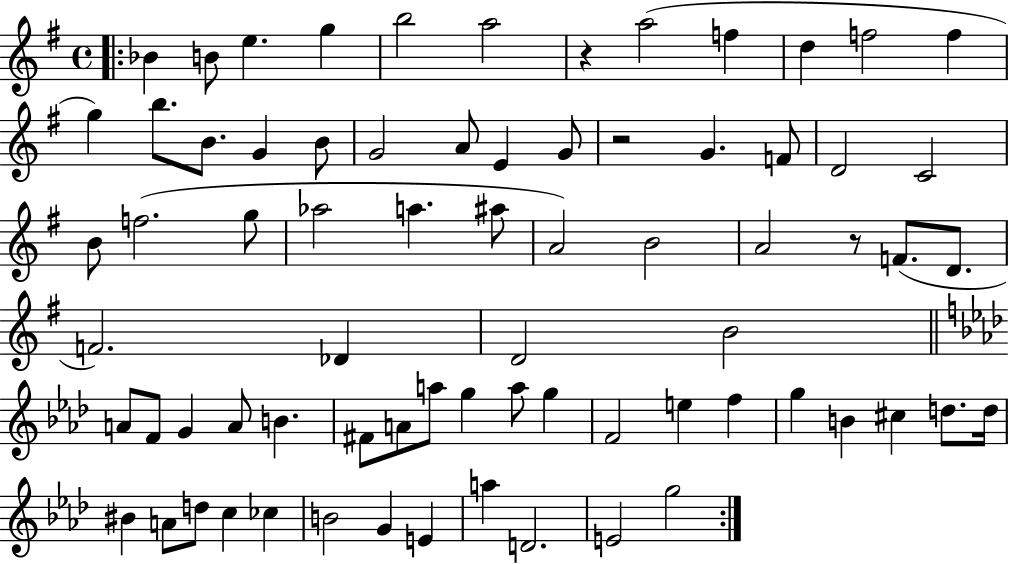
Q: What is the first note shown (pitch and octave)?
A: Bb4